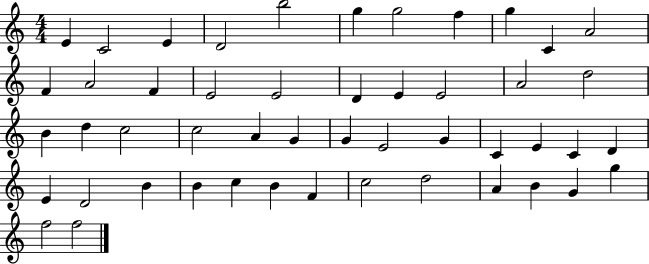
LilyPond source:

{
  \clef treble
  \numericTimeSignature
  \time 4/4
  \key c \major
  e'4 c'2 e'4 | d'2 b''2 | g''4 g''2 f''4 | g''4 c'4 a'2 | \break f'4 a'2 f'4 | e'2 e'2 | d'4 e'4 e'2 | a'2 d''2 | \break b'4 d''4 c''2 | c''2 a'4 g'4 | g'4 e'2 g'4 | c'4 e'4 c'4 d'4 | \break e'4 d'2 b'4 | b'4 c''4 b'4 f'4 | c''2 d''2 | a'4 b'4 g'4 g''4 | \break f''2 f''2 | \bar "|."
}